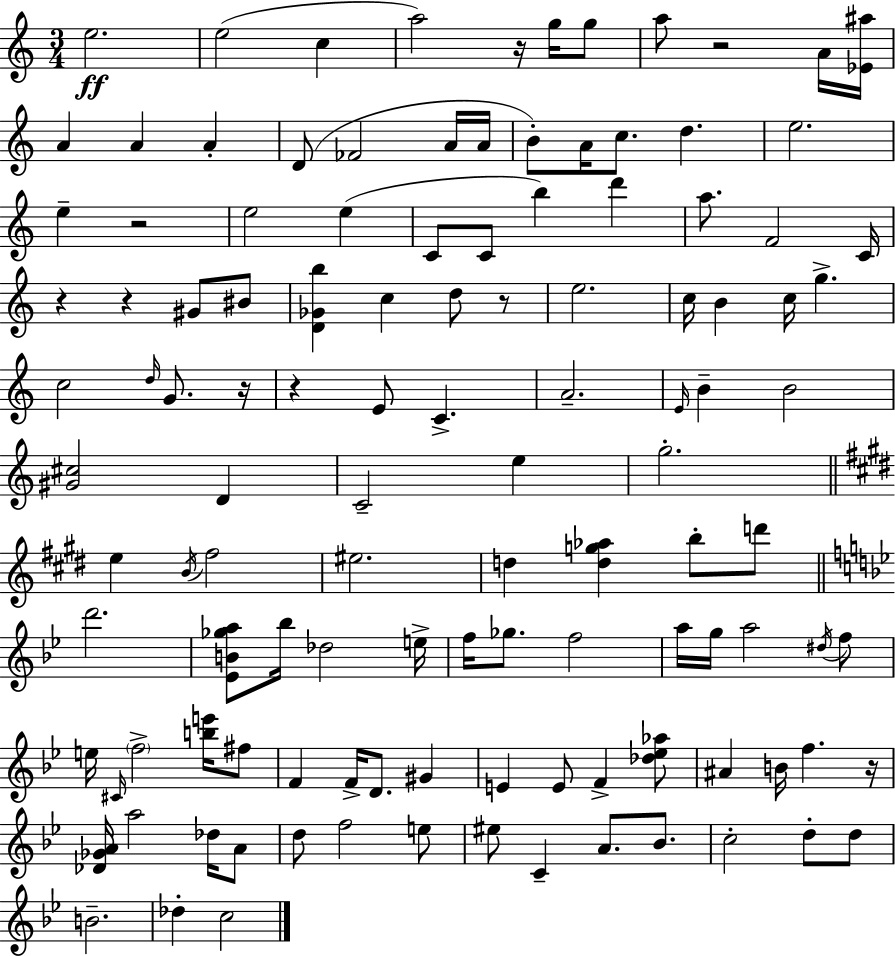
{
  \clef treble
  \numericTimeSignature
  \time 3/4
  \key c \major
  e''2.\ff | e''2( c''4 | a''2) r16 g''16 g''8 | a''8 r2 a'16 <ees' ais''>16 | \break a'4 a'4 a'4-. | d'8( fes'2 a'16 a'16 | b'8-.) a'16 c''8. d''4. | e''2. | \break e''4-- r2 | e''2 e''4( | c'8 c'8 b''4) d'''4 | a''8. f'2 c'16 | \break r4 r4 gis'8 bis'8 | <d' ges' b''>4 c''4 d''8 r8 | e''2. | c''16 b'4 c''16 g''4.-> | \break c''2 \grace { d''16 } g'8. r16 | r4 e'8 c'4.-> | a'2.-- | \grace { e'16 } b'4-- b'2 | \break <gis' cis''>2 d'4 | c'2-- e''4 | g''2.-. | \bar "||" \break \key e \major e''4 \acciaccatura { b'16 } fis''2 | eis''2. | d''4 <d'' g'' aes''>4 b''8-. d'''8 | \bar "||" \break \key bes \major d'''2. | <ees' b' ges'' a''>8 bes''16 des''2 e''16-> | f''16 ges''8. f''2 | a''16 g''16 a''2 \acciaccatura { dis''16 } f''8 | \break e''16 \grace { cis'16 } \parenthesize f''2-> <b'' e'''>16 fis''8 | f'4 f'16-> d'8. gis'4 | e'4 e'8 f'4-> <des'' ees'' aes''>8 | ais'4 b'16 f''4. r16 | \break <des' ges' a'>16 a''2 des''16 a'8 | d''8 f''2 e''8 | eis''8 c'4-- a'8. bes'8. | c''2-. d''8-. d''8 | \break b'2.-- | des''4-. c''2 | \bar "|."
}